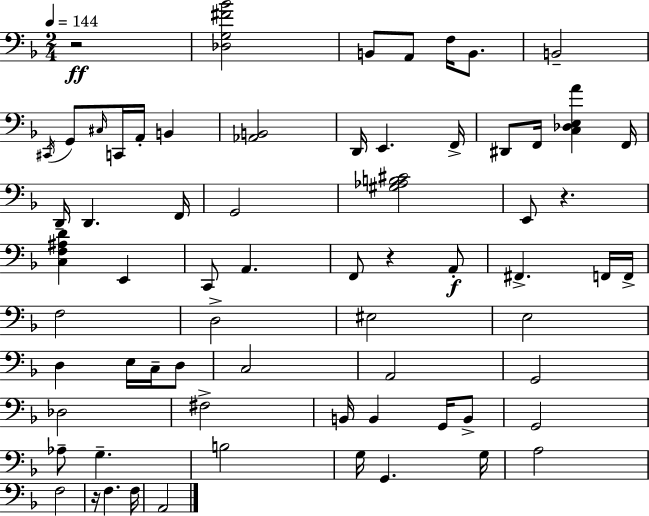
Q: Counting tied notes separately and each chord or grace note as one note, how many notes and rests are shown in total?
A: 68